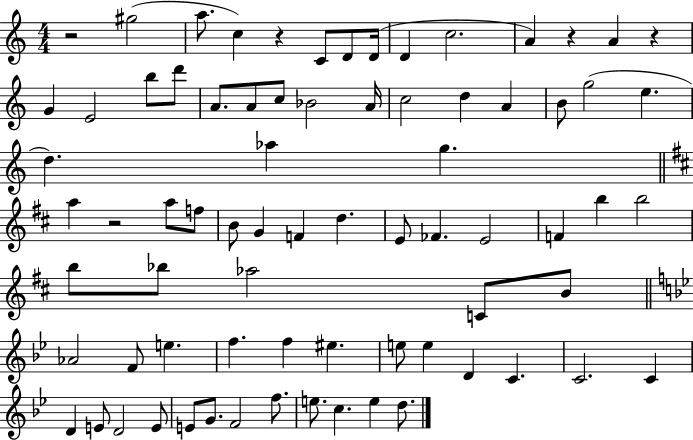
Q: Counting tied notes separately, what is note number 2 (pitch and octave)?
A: A5